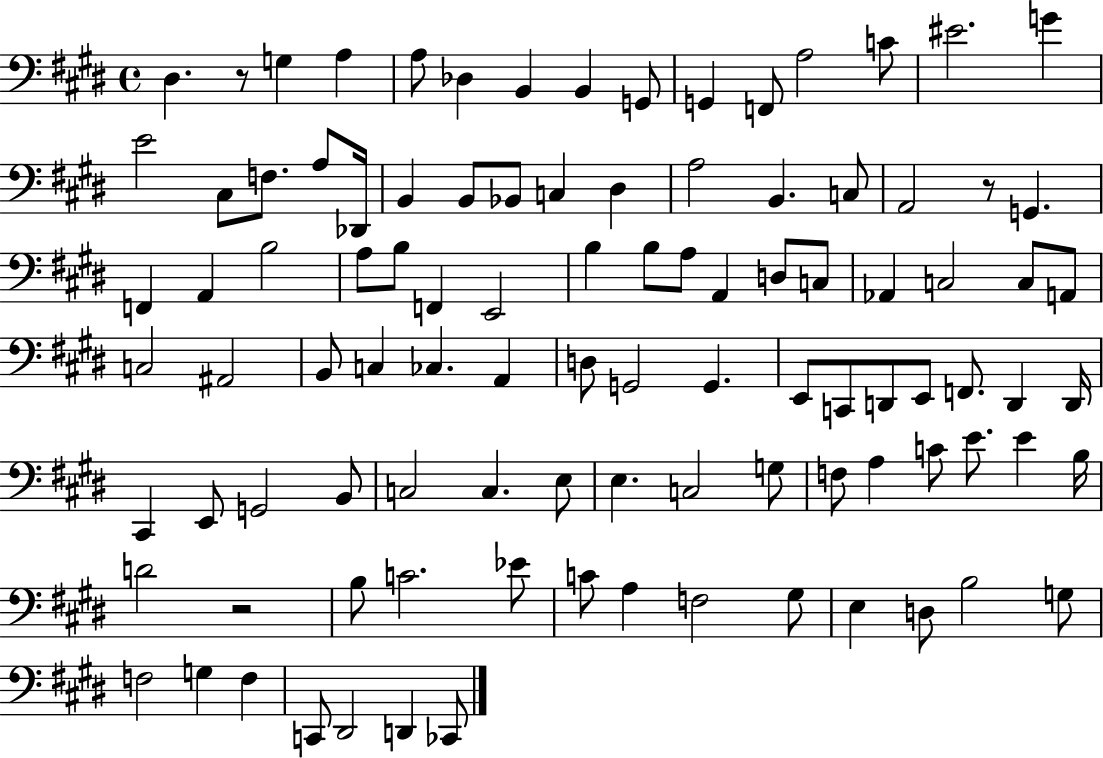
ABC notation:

X:1
T:
M:C
L:1/8
K:E clef=bass
D,3 z =G,2 A,2 | A, _D,2 B,,2 B,,2 =G,, | =G,,2 =F,, A,4 =C | ^E6 =G2 |
E4 C, =F,3/2 A, _D,,/2 | B,,2 B,, _B,, =C,2 D,2 | A,4 B,,3 =C, | A,,4 z =G,,3 |
=F,,2 A,,2 B,4 | A, B, =F,,2 E,,4 | B,2 B, A, A,,2 =D, =C, | _A,,2 =C,4 =C, =A,, |
=C,4 ^A,,4 | B,, =C,2 _C,3 A,,2 | =D, =G,,4 =G,,3 | E,, =C,, =D,, E,, =F,,3/2 =D,,2 =D,,/2 |
C,,2 E,, =G,,4 B,, | =C,4 =C,3 E, | E,3 =C,4 =G, | =F, A,2 =C E3/2 E2 B,/2 |
=D4 z4 | B, =C6 _E | =C A,2 =F,4 G, | E,2 =D, B,4 =G, |
=F,4 =G,2 =F,2 | =C,, D,,4 =D,,2 _C,, |]